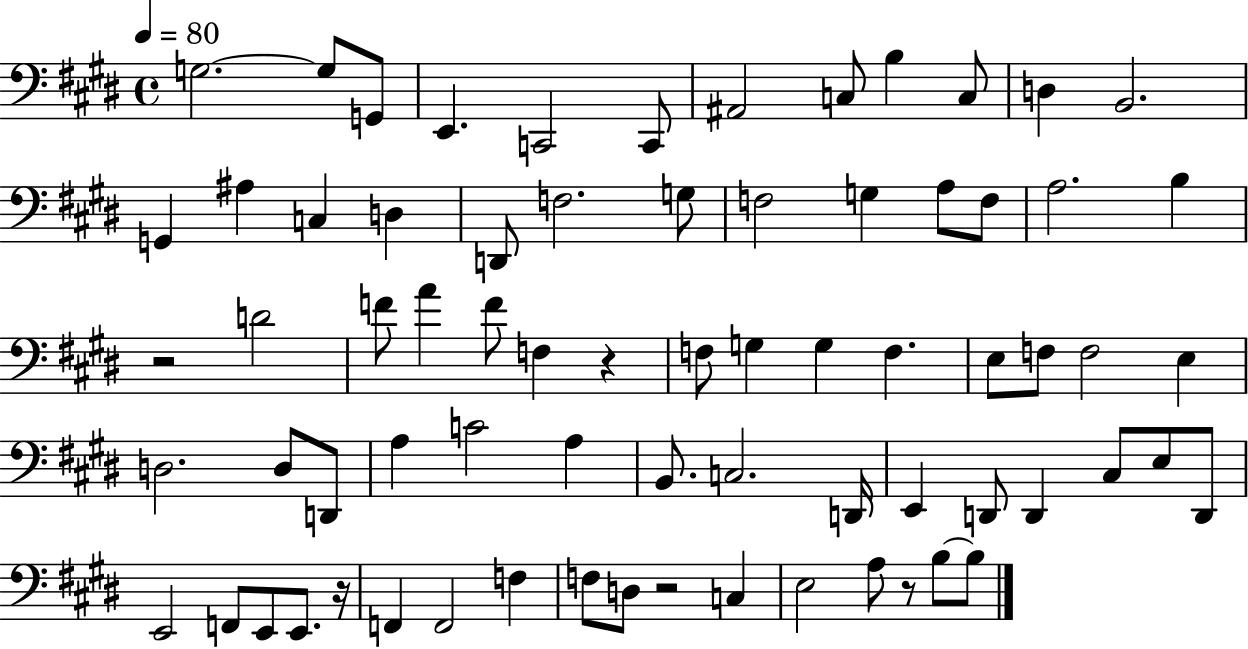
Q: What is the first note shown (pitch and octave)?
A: G3